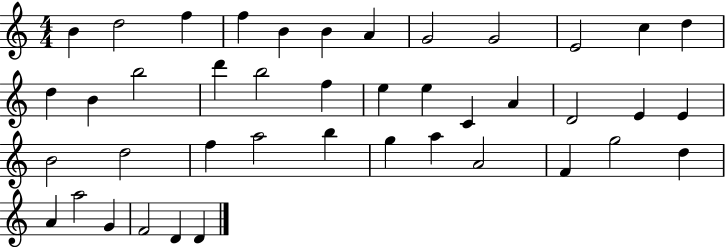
B4/q D5/h F5/q F5/q B4/q B4/q A4/q G4/h G4/h E4/h C5/q D5/q D5/q B4/q B5/h D6/q B5/h F5/q E5/q E5/q C4/q A4/q D4/h E4/q E4/q B4/h D5/h F5/q A5/h B5/q G5/q A5/q A4/h F4/q G5/h D5/q A4/q A5/h G4/q F4/h D4/q D4/q